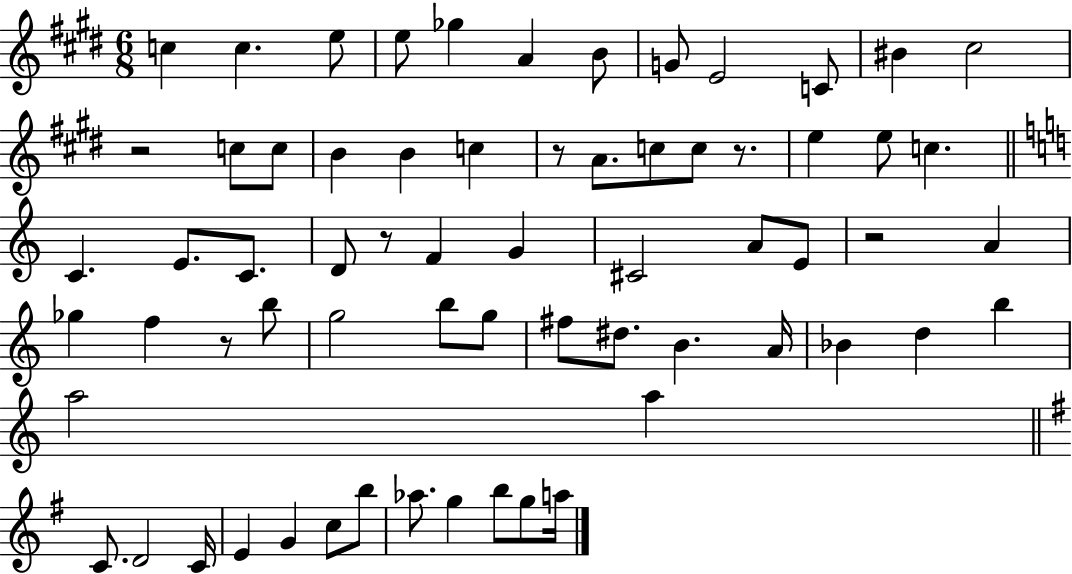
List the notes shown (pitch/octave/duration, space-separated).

C5/q C5/q. E5/e E5/e Gb5/q A4/q B4/e G4/e E4/h C4/e B#4/q C#5/h R/h C5/e C5/e B4/q B4/q C5/q R/e A4/e. C5/e C5/e R/e. E5/q E5/e C5/q. C4/q. E4/e. C4/e. D4/e R/e F4/q G4/q C#4/h A4/e E4/e R/h A4/q Gb5/q F5/q R/e B5/e G5/h B5/e G5/e F#5/e D#5/e. B4/q. A4/s Bb4/q D5/q B5/q A5/h A5/q C4/e. D4/h C4/s E4/q G4/q C5/e B5/e Ab5/e. G5/q B5/e G5/e A5/s